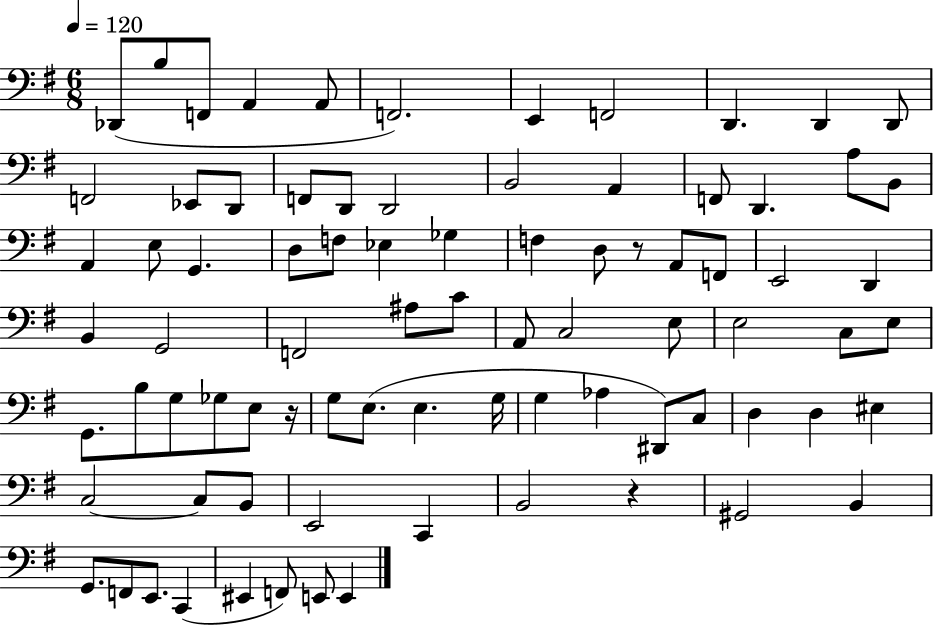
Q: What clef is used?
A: bass